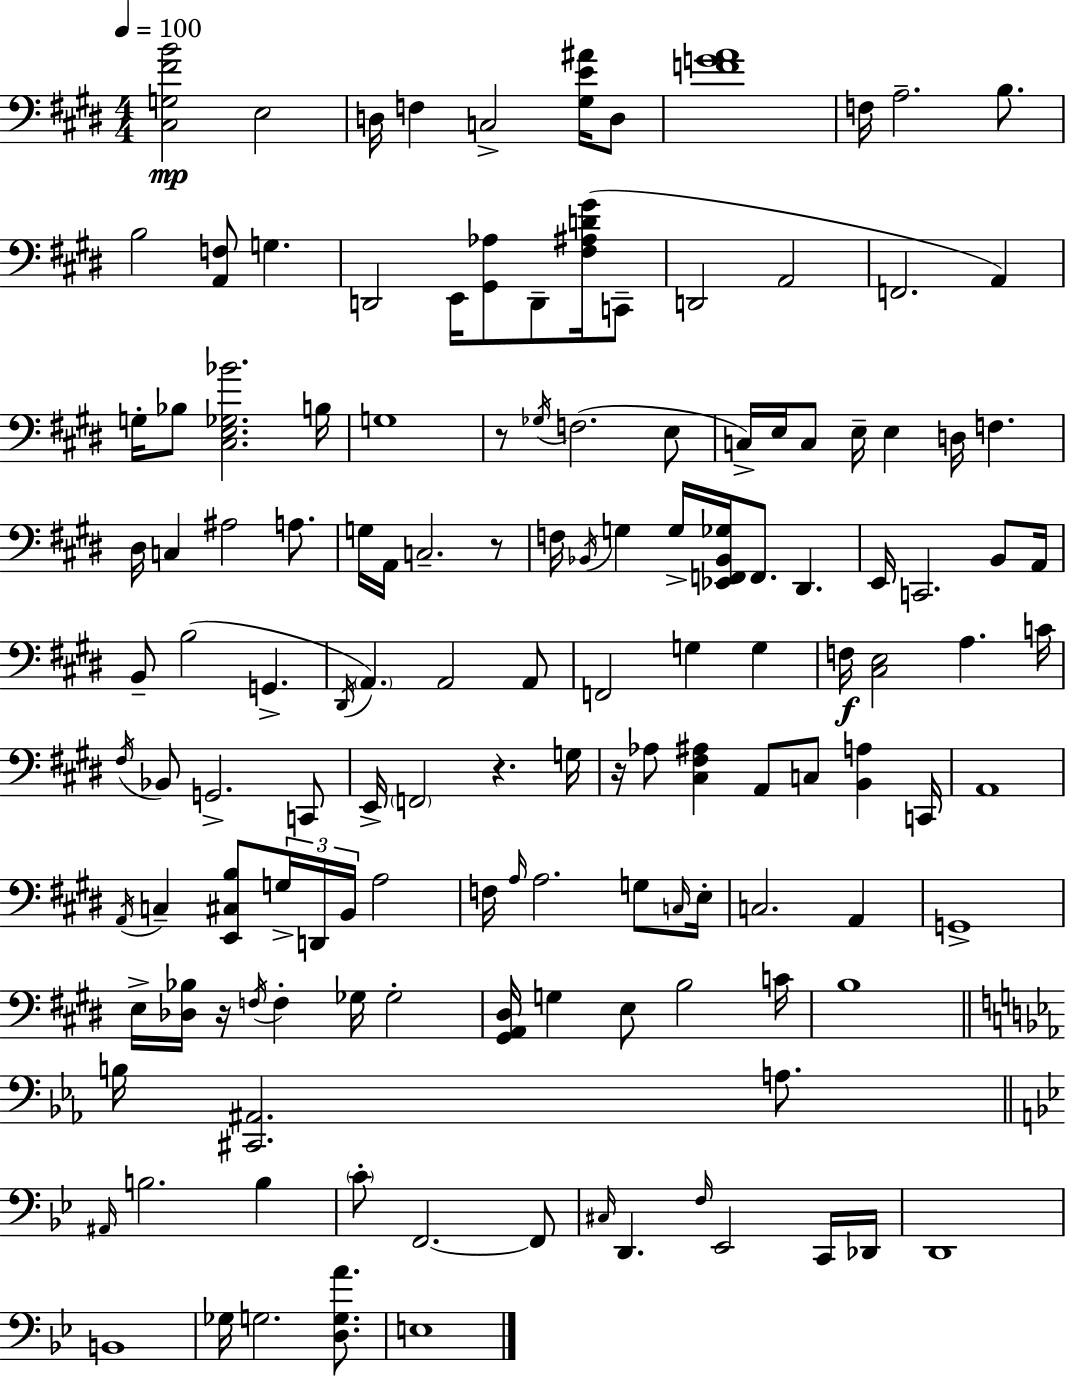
X:1
T:
M:4/4
L:1/8
Q:1/4=100
K:E clef=bass
!mp![C,=G,FB]4 E,4 | =D,/2 =F,2 !accent!=C,4 [G,E^A]/2 =D, | [=F=GA]8 | =F,/2 !tenuto!A,6 B,3/2 |
B,4 [A,,=F,] =G,3 | =D,,4 E,,/2 [G,,_A,] !tenuto!=D,, ([F,^A,=DG]/2 !tenuto!=C,, | =D,,4 A,,4 | =F,,6 A,,2) |
.=G,/2 _B, [C,E,_G,_B]6 =B,/2 | =G,8 | z {/_G,/2} (=F,6 E, | !accent!=C,/2) E,/2 =C, !tenuto!E,/2 E,2 =D,/2 =F,3 |
D,/2 =C,2 ^A,4 =A,3/2 | =G,/2 A,,/2 !tenuto!=C,6 z | =F,/2 {/_B,,/2} =G,2 !accent!=G,/2 [_E,,=F,,_B,,_G,]/2 =F,,3/2 D,,3 | E,,/2 =C,,6 B,, A,,/2 |
!tenuto!B,, (B,4 !accent!=G,,3 | {/D,,/2} A,,3) A,,4 A,, | =F,,4 =G,2 =G,2 | !f!=F,/2 [C,E,]4 A,3 =C/2 |
{/F,/2} _B,, !accent!=G,,6 =C,, | !accent!E,,/2 =F,,4 z3 =G,/2 | z/2 _A, [C,F,^A,]2 =A,, =C, [B,,=A,]2 =C,,/2 | A,,8 |
{/A,,/2} !tenuto!=C,2 [E,,^C,B,] (3!accent!=G,/2 =D,,/2 B,,/2 A,4 | =F,/2 {A,/2} A,6 =G, {=C,/2} .E,/2 | =C,6 A,,2 | !accent!=G,,8 |
!accent!E,/2 [_D,_B,]/2 z/2 {/=F,/2} .=F,2 _G,/2 ._G,4 | [G,,A,,D,]/2 =G,2 E, B,4 =C/2 | B,8 ||
K:Cm clef=bass
=B,/2 [^C,,^A,,]6 =A,3/2 ||
K:Bb clef=bass
{^A,,/2} =B,6 =B,2 | .C F,,6- F,, | {^C,/2} D,,3 {F,/2} E,,4 =C,,/2 _D,,/2 | D,,8 |
=B,,8 | _G,/2 =G,6 [D,=G,A]3/2 | =E,8 |]